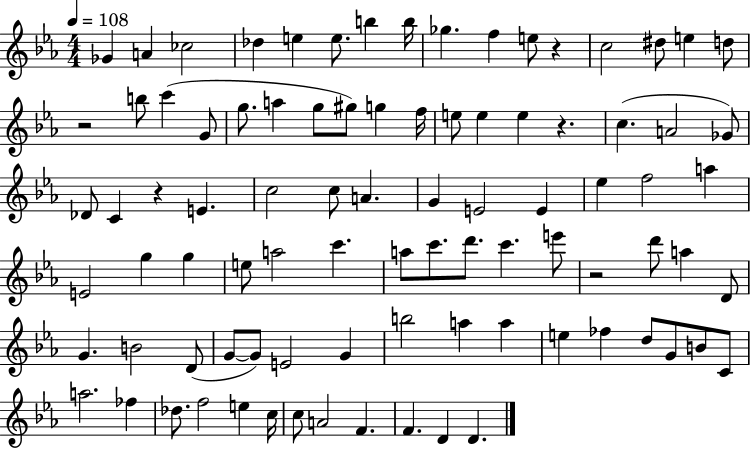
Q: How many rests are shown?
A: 5